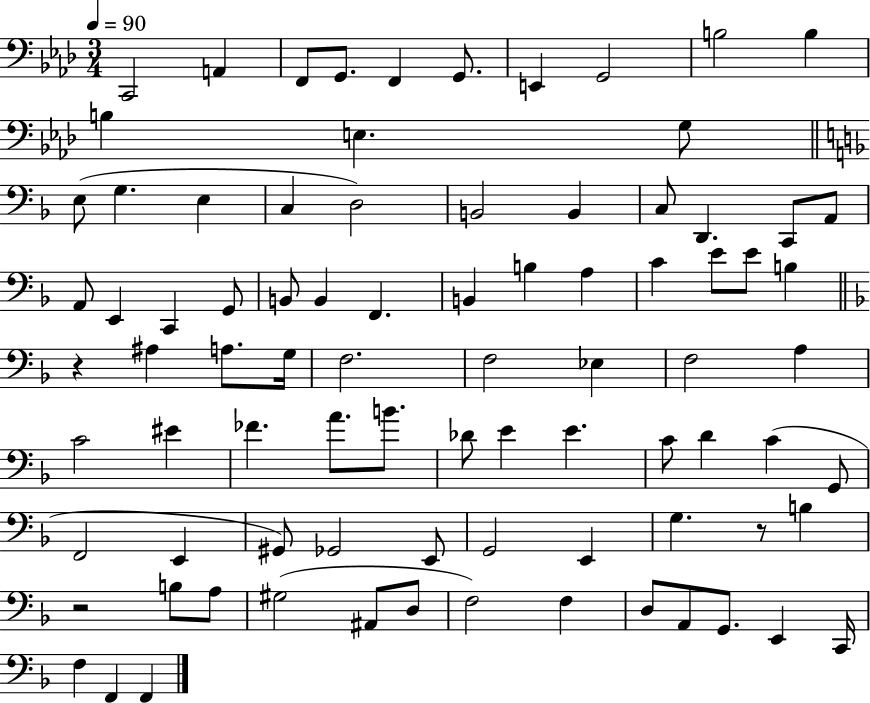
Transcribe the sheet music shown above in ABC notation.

X:1
T:
M:3/4
L:1/8
Q:1/4=90
K:Ab clef=bass
C,,4 =A,,2 | F,, G,,3/2 F,,2 G,,3/2 | =E,,2 G,,4 | =B,4 =B,2 |
=B,2 =E,3 G, ||
K:Dm clef=bass
(E, G,3 E,2 | C,2 D,4) | =B,,4 =B,,2 | C, D,,3 C,, A,, |
A,, E,,2 C,,2 G,, | =B,, =B,,2 F,,3 | =B,,2 =B,2 A,2 | C2 E E =B,2 ||
K:Dm clef=bass
z2 ^A,2 =A,3/2 G,/2 | F,6 | F,4 _E,2 | F,4 A,2 |
C4 ^E2 | _F3 A3/2 =B3/2 | _D E2 E3 | C D2 (C2 G,, |
F,,4 E,,2 | ^G,,) _G,,4 E,, | G,,4 E,,2 | G,3 z =B,2 |
z4 =B, A, | (^G,4 ^A,, D, | F,4) F,2 | D, A,, G,,3/2 E,,2 C,,/2 |
F,2 F,,2 F,,2 |]